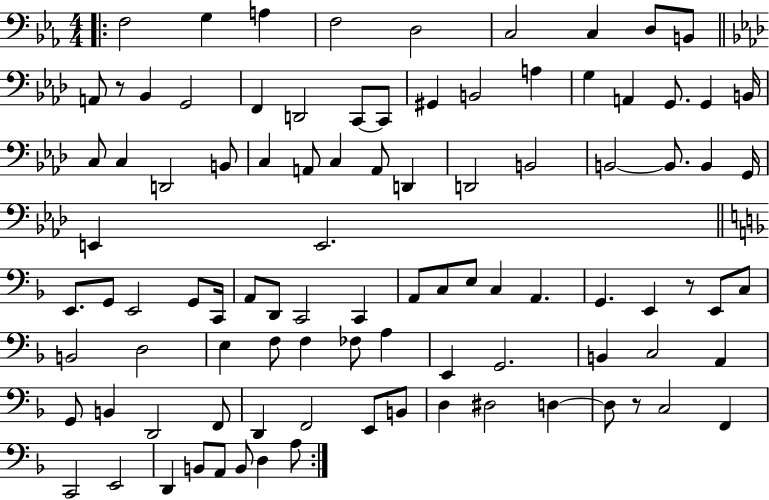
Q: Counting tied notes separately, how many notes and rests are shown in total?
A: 96